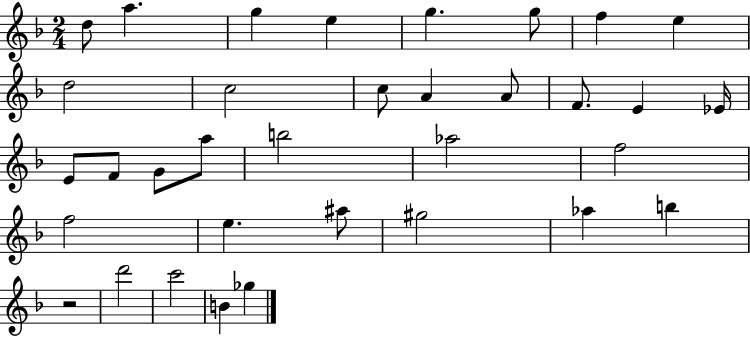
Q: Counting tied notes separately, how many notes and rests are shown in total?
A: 34